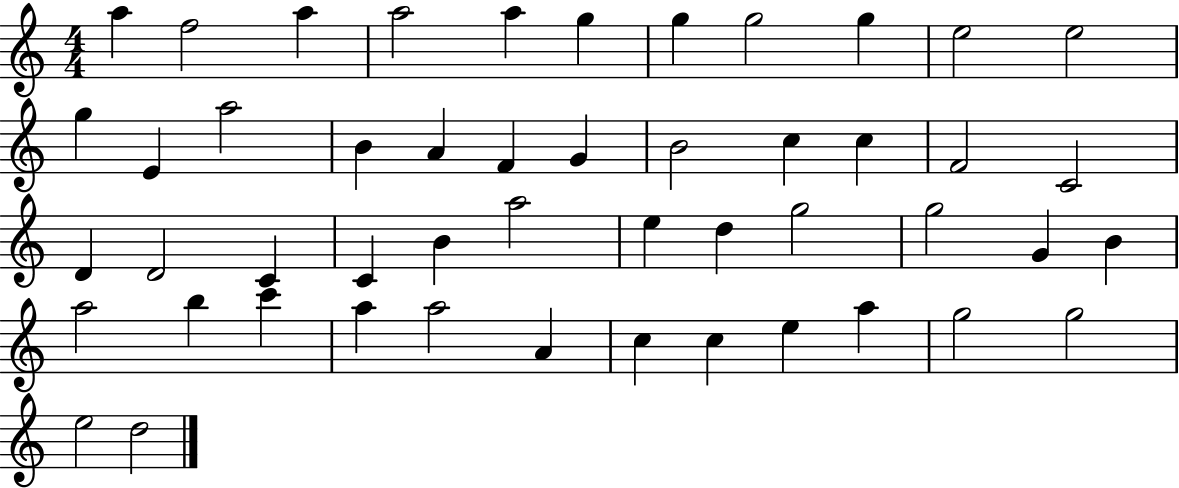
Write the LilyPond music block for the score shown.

{
  \clef treble
  \numericTimeSignature
  \time 4/4
  \key c \major
  a''4 f''2 a''4 | a''2 a''4 g''4 | g''4 g''2 g''4 | e''2 e''2 | \break g''4 e'4 a''2 | b'4 a'4 f'4 g'4 | b'2 c''4 c''4 | f'2 c'2 | \break d'4 d'2 c'4 | c'4 b'4 a''2 | e''4 d''4 g''2 | g''2 g'4 b'4 | \break a''2 b''4 c'''4 | a''4 a''2 a'4 | c''4 c''4 e''4 a''4 | g''2 g''2 | \break e''2 d''2 | \bar "|."
}